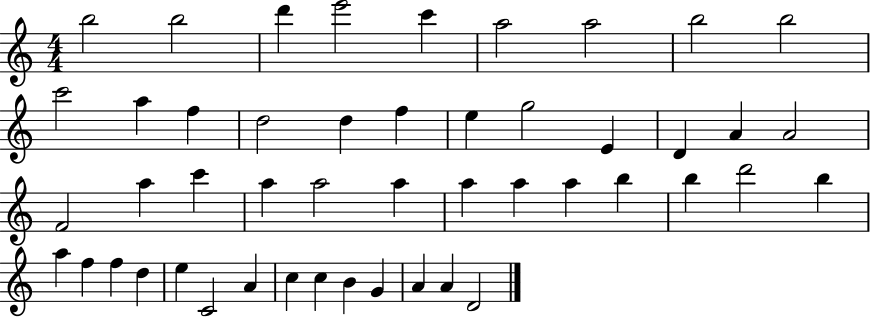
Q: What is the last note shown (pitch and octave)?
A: D4